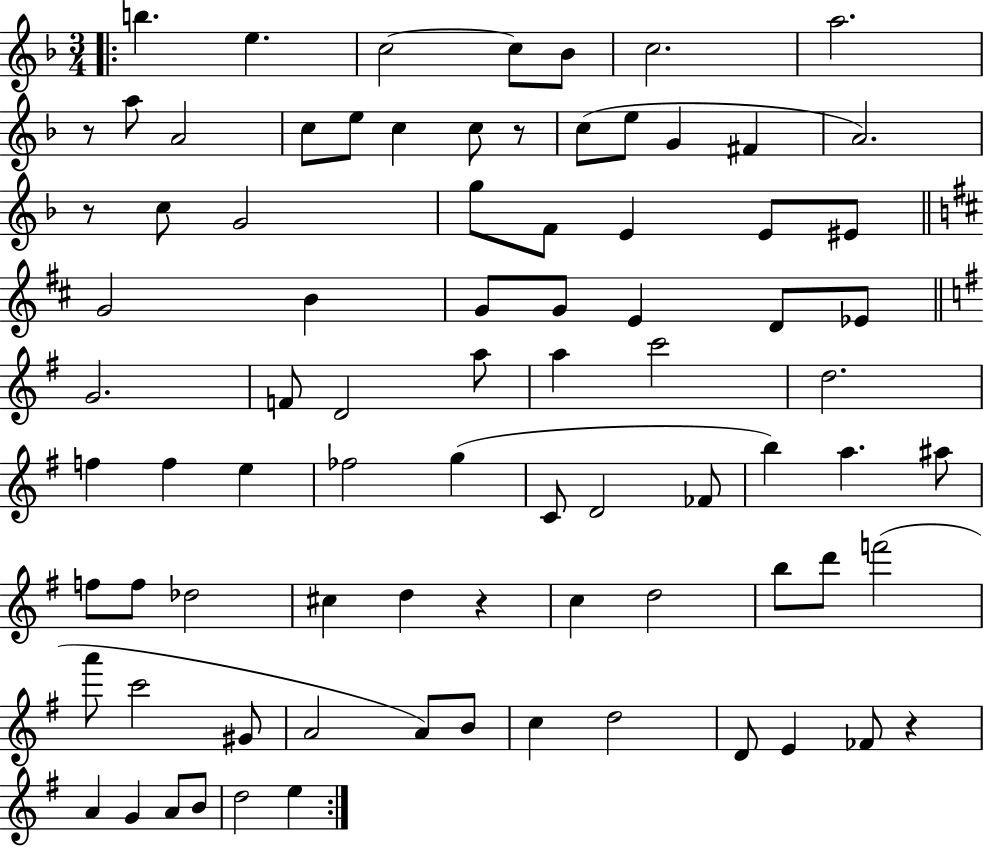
{
  \clef treble
  \numericTimeSignature
  \time 3/4
  \key f \major
  \repeat volta 2 { \bar ".|:" b''4. e''4. | c''2~ c''8 bes'8 | c''2. | a''2. | \break r8 a''8 a'2 | c''8 e''8 c''4 c''8 r8 | c''8( e''8 g'4 fis'4 | a'2.) | \break r8 c''8 g'2 | g''8 f'8 e'4 e'8 eis'8 | \bar "||" \break \key d \major g'2 b'4 | g'8 g'8 e'4 d'8 ees'8 | \bar "||" \break \key g \major g'2. | f'8 d'2 a''8 | a''4 c'''2 | d''2. | \break f''4 f''4 e''4 | fes''2 g''4( | c'8 d'2 fes'8 | b''4) a''4. ais''8 | \break f''8 f''8 des''2 | cis''4 d''4 r4 | c''4 d''2 | b''8 d'''8 f'''2( | \break a'''8 c'''2 gis'8 | a'2 a'8) b'8 | c''4 d''2 | d'8 e'4 fes'8 r4 | \break a'4 g'4 a'8 b'8 | d''2 e''4 | }
}